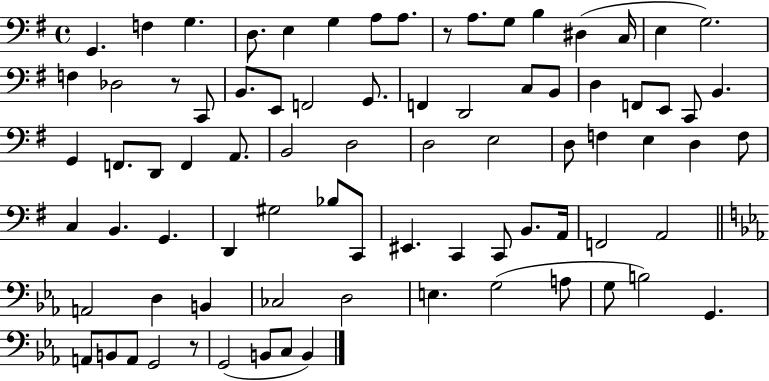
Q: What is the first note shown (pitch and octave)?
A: G2